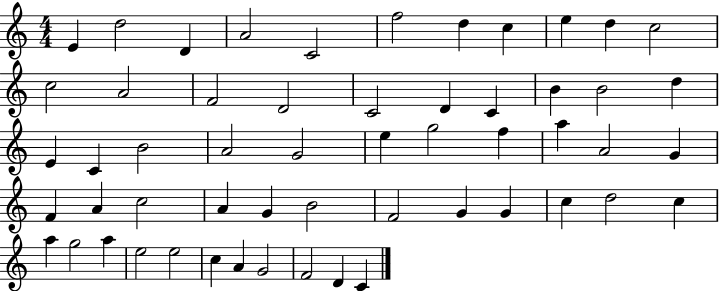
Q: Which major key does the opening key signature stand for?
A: C major